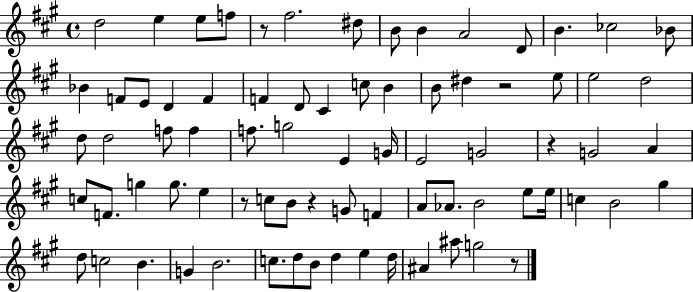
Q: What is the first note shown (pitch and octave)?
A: D5